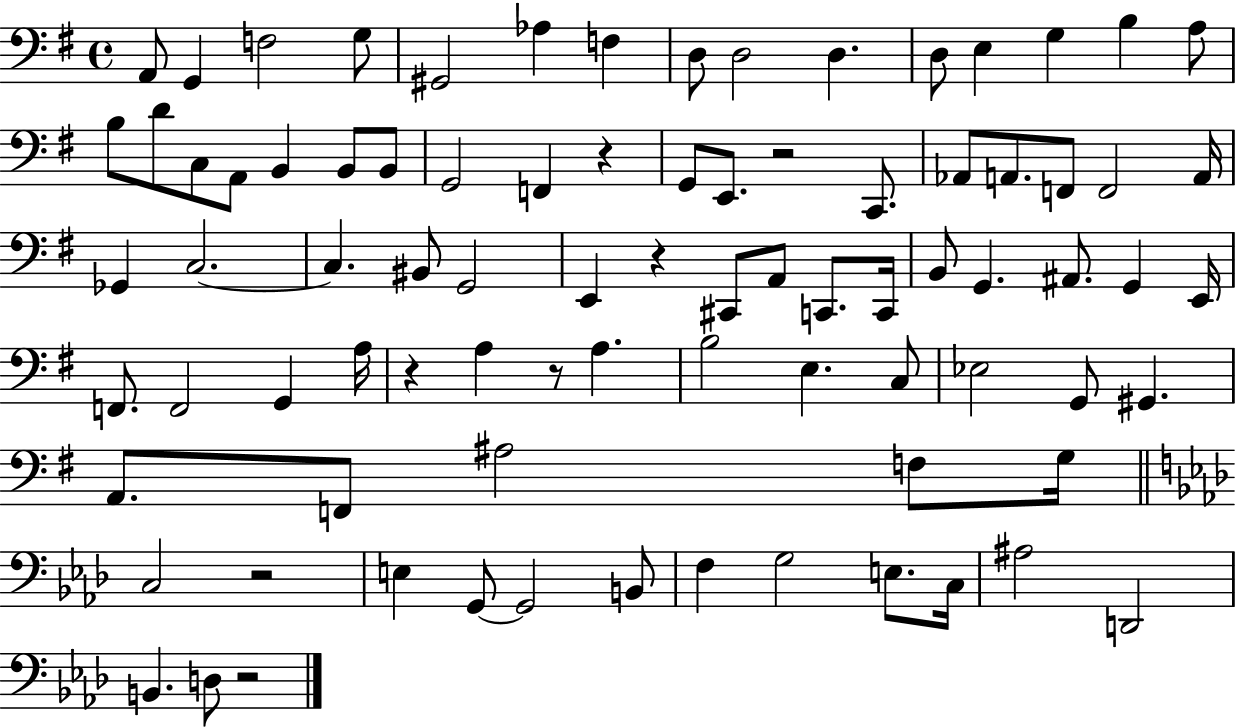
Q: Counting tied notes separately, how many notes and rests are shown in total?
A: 84